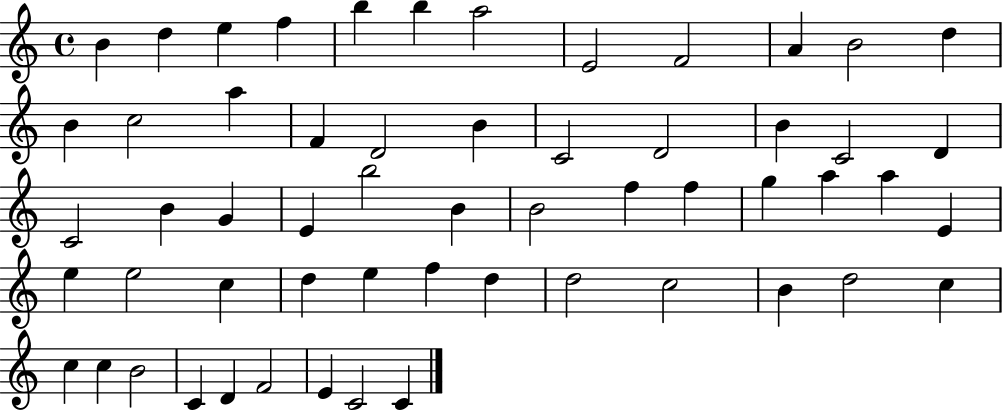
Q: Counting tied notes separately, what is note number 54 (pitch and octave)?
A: F4